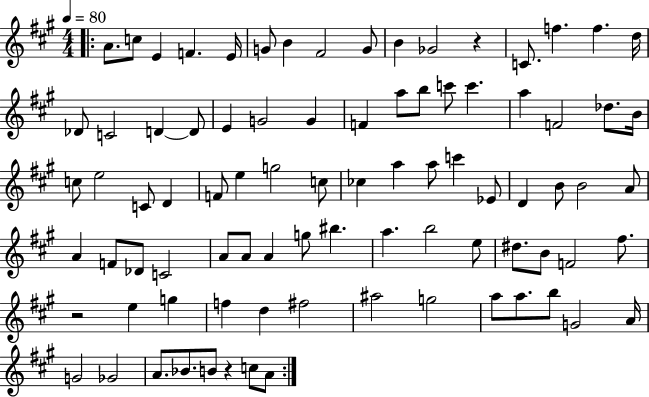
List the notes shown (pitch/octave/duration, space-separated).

A4/e. C5/e E4/q F4/q. E4/s G4/e B4/q F#4/h G4/e B4/q Gb4/h R/q C4/e. F5/q. F5/q. D5/s Db4/e C4/h D4/q D4/e E4/q G4/h G4/q F4/q A5/e B5/e C6/e C6/q. A5/q F4/h Db5/e. B4/s C5/e E5/h C4/e D4/q F4/e E5/q G5/h C5/e Cb5/q A5/q A5/e C6/q Eb4/e D4/q B4/e B4/h A4/e A4/q F4/e Db4/e C4/h A4/e A4/e A4/q G5/e B#5/q. A5/q. B5/h E5/e D#5/e. B4/e F4/h F#5/e. R/h E5/q G5/q F5/q D5/q F#5/h A#5/h G5/h A5/e A5/e. B5/e G4/h A4/s G4/h Gb4/h A4/e. Bb4/e. B4/e R/q C5/e A4/e